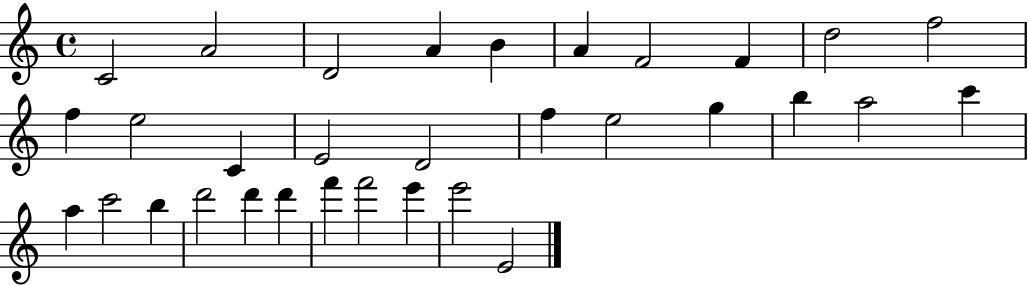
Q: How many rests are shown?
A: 0